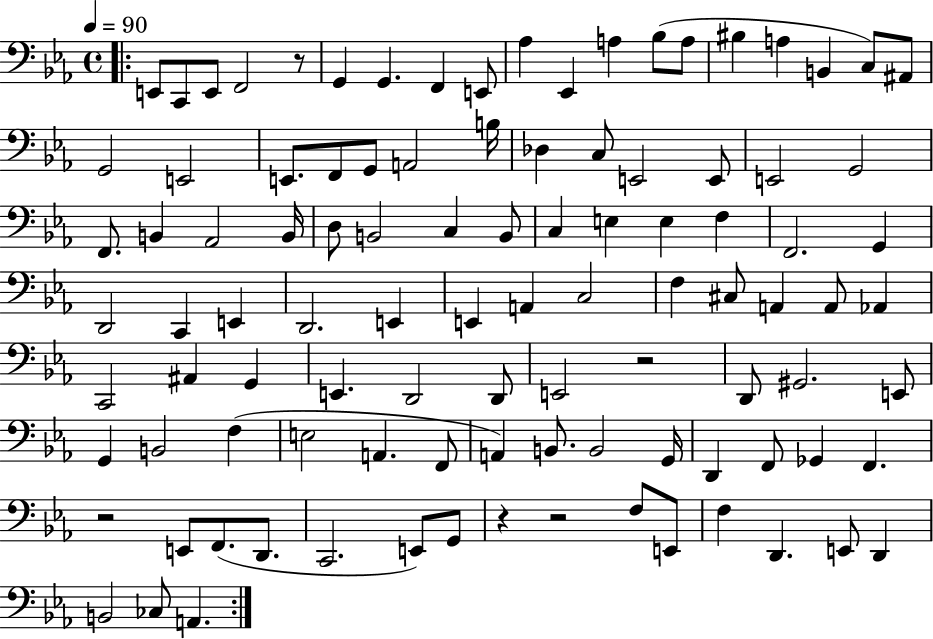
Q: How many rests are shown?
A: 5